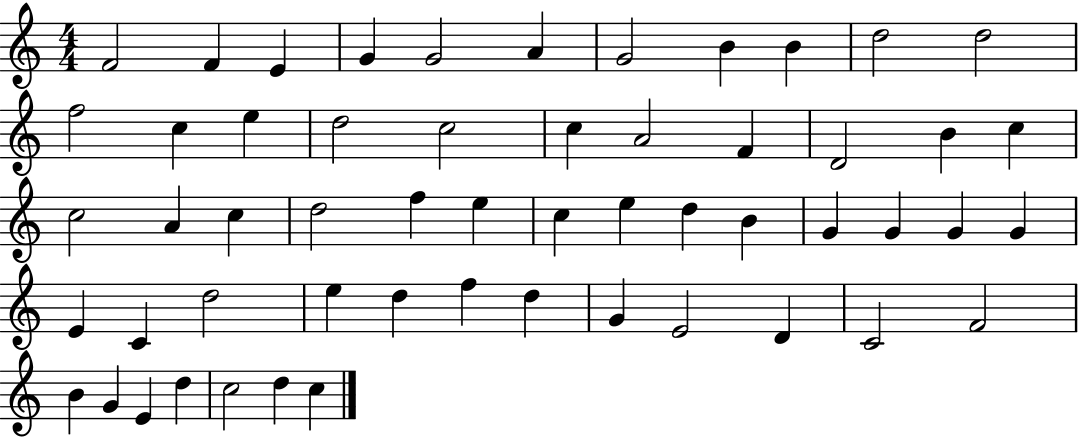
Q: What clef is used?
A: treble